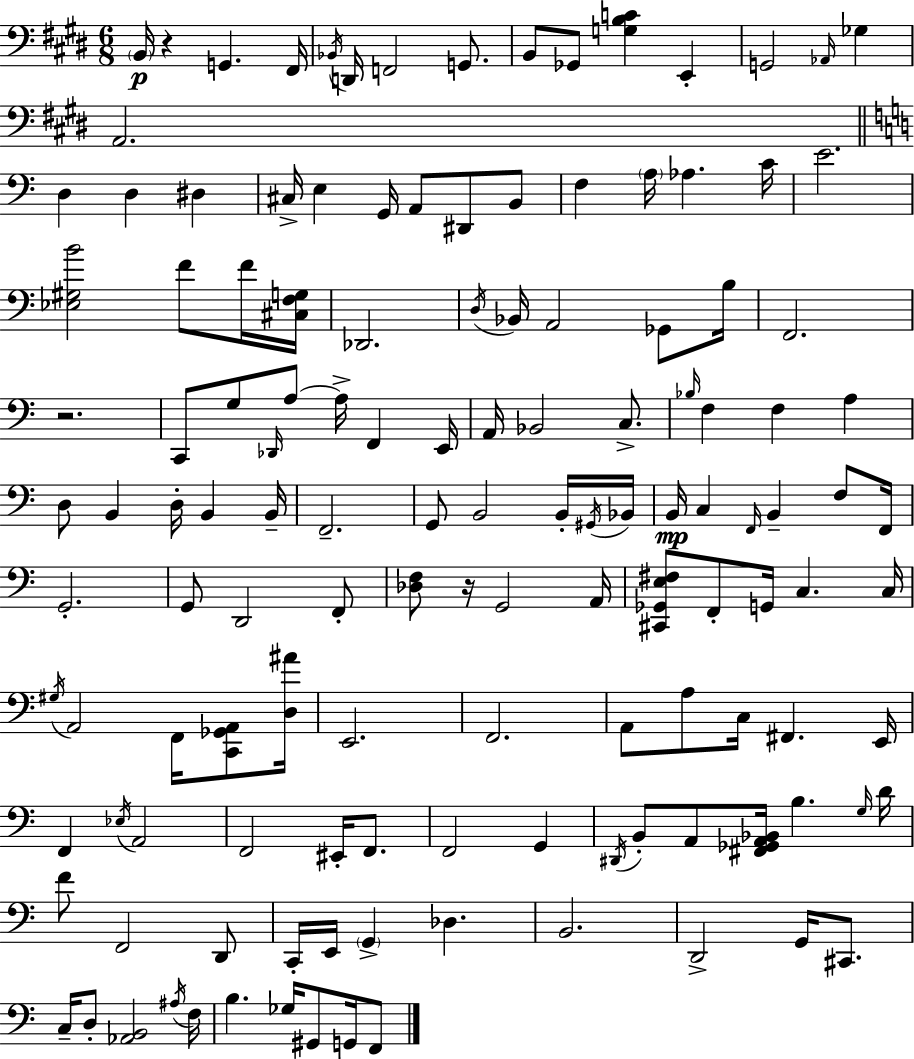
X:1
T:
M:6/8
L:1/8
K:E clef=bass
!p!B,,/2 z2 =G,,3 F,,/2 | {/_B,,/2} =D,,/2 =F,,4 =G,,3/2 | B,, _G,, [=G,B,=C]2 .E,,2 | =G,,4 {_A,,/2} _G,2 |
A,,6 ||
K:Am clef=bass
D,2 D,2 ^D,2 | !accent!^C,/2 E,2 G,,/2 A,, ^D,, B,, | F,2 A,/2 _A,3 C/2 | E6 |
[_E,^G,B]4 F F/2 [^C,F,=G,]/2 | _D,,6 | {/D,/2} _B,,/2 A,,4 _G,, =B,/2 | F,,6 |
z6 | C,, G, {_D,,/2} A,- !accent!A,/2 F,,2 E,,/2 | A,,/2 _B,,4 !accent!C,3/2 | {_B,/2} F,2 F,2 A,2 |
D, B,,2 .D,/2 B,,2 !tenuto!B,,/2 | !tenuto!F,,6 | G,, B,,4 .B,,/2 {/^G,,/2} _B,,/2 | !mp!B,,/2 C,2 {F,,/2} !tenuto!B,,2 F, F,,/2 |
.G,,6 | G,, D,,4 .F,, | [_D,F,] z/2 G,,4 A,,/2 | [^C,,_G,,E,^F,] .=F,, =G,,/2 =C,3 =C,/2 |
{/^G,/2} A,,4 F,,/2 [C,,_G,,A,,] [D,^A]/2 | E,,6 | F,,6 | A,, A, C,/2 ^F,,3 E,,/2 |
F,,2 {/_E,/2} A,,4 | F,,4 .^E,,/2 F,,3/2 | F,,4 G,,2 | {/^D,,/2} .B,, A,, [^F,,_G,,A,,_B,,]/2 =B,3 {=G,/2} =D/2 |
F F,,4 D,, | .C,,/2 E,,/2 !accent!G,,2 _D,3 | B,,6 | !accent!D,,4 G,,/2 ^C,,3/2 |
!tenuto!C,/2 .D, [_A,,B,,]4 {/^A,/2} F,/2 | B,3 _G,/2 ^G,, =G,,/2 F,, |]